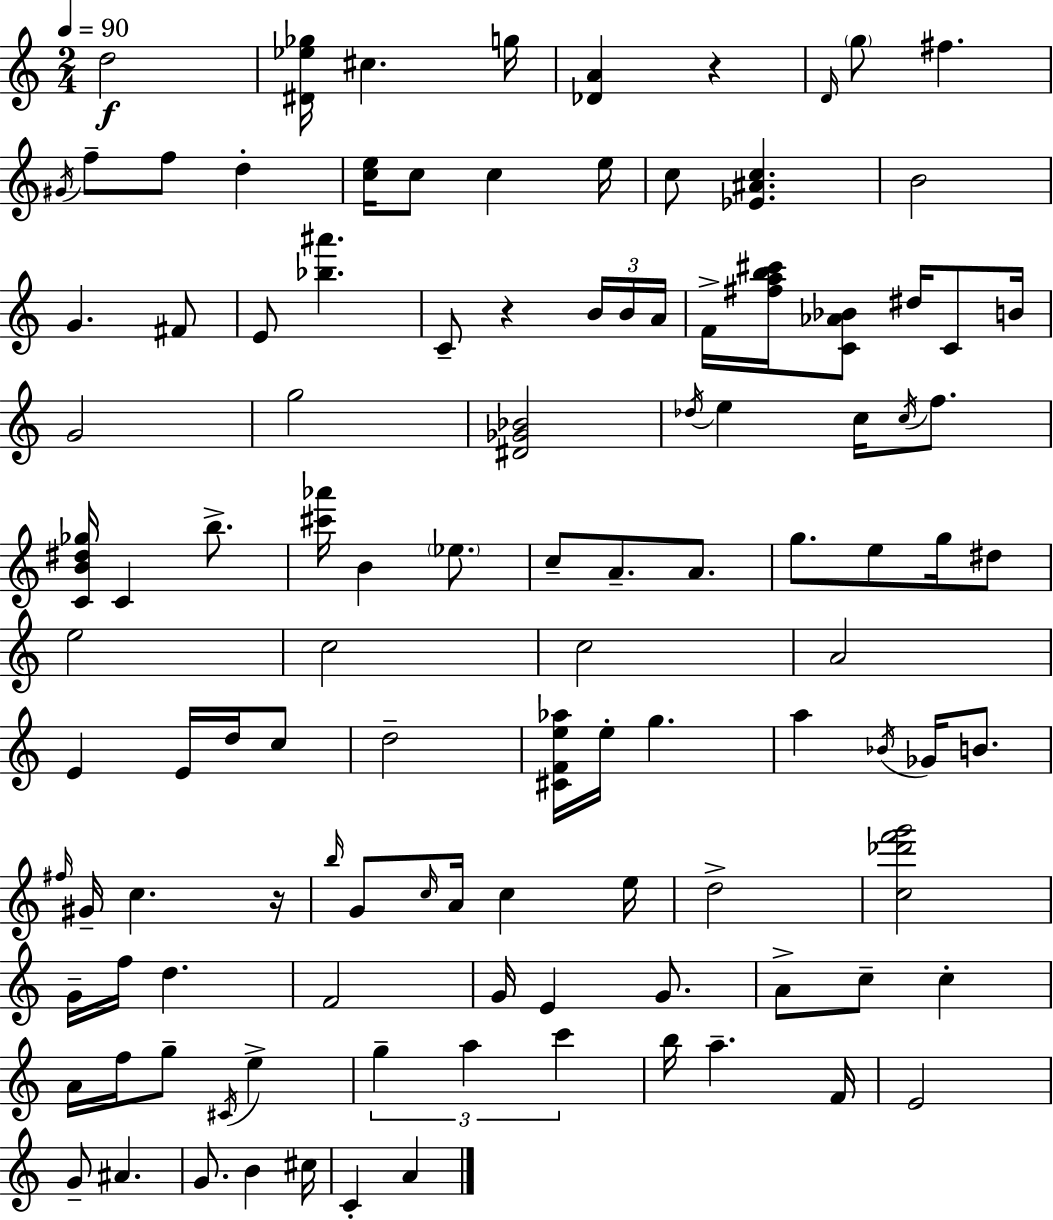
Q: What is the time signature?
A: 2/4